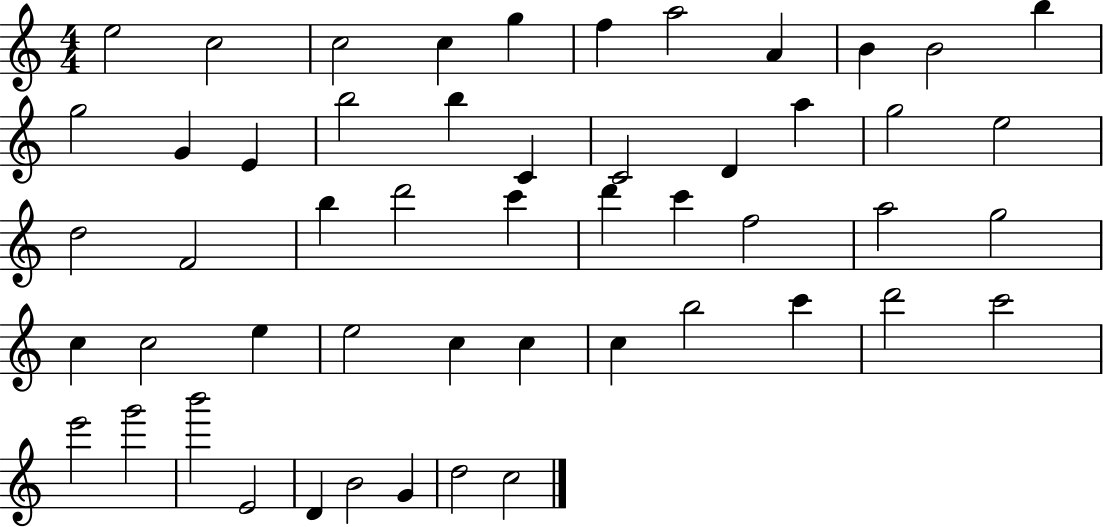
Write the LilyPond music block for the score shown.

{
  \clef treble
  \numericTimeSignature
  \time 4/4
  \key c \major
  e''2 c''2 | c''2 c''4 g''4 | f''4 a''2 a'4 | b'4 b'2 b''4 | \break g''2 g'4 e'4 | b''2 b''4 c'4 | c'2 d'4 a''4 | g''2 e''2 | \break d''2 f'2 | b''4 d'''2 c'''4 | d'''4 c'''4 f''2 | a''2 g''2 | \break c''4 c''2 e''4 | e''2 c''4 c''4 | c''4 b''2 c'''4 | d'''2 c'''2 | \break e'''2 g'''2 | b'''2 e'2 | d'4 b'2 g'4 | d''2 c''2 | \break \bar "|."
}